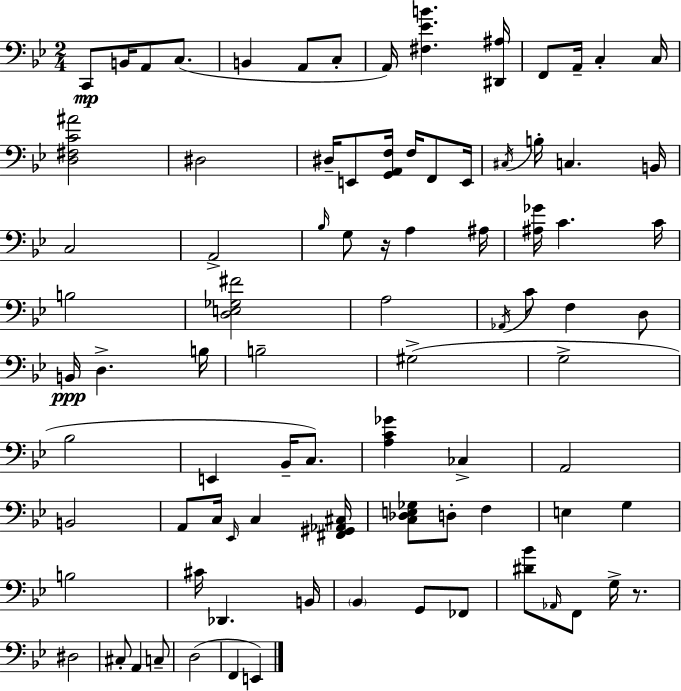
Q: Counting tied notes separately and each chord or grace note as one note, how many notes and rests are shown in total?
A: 86